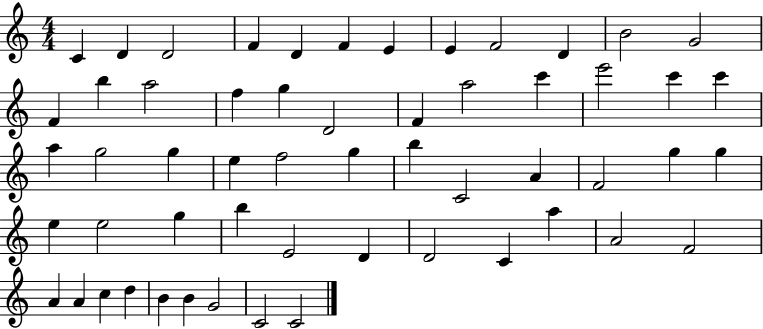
C4/q D4/q D4/h F4/q D4/q F4/q E4/q E4/q F4/h D4/q B4/h G4/h F4/q B5/q A5/h F5/q G5/q D4/h F4/q A5/h C6/q E6/h C6/q C6/q A5/q G5/h G5/q E5/q F5/h G5/q B5/q C4/h A4/q F4/h G5/q G5/q E5/q E5/h G5/q B5/q E4/h D4/q D4/h C4/q A5/q A4/h F4/h A4/q A4/q C5/q D5/q B4/q B4/q G4/h C4/h C4/h